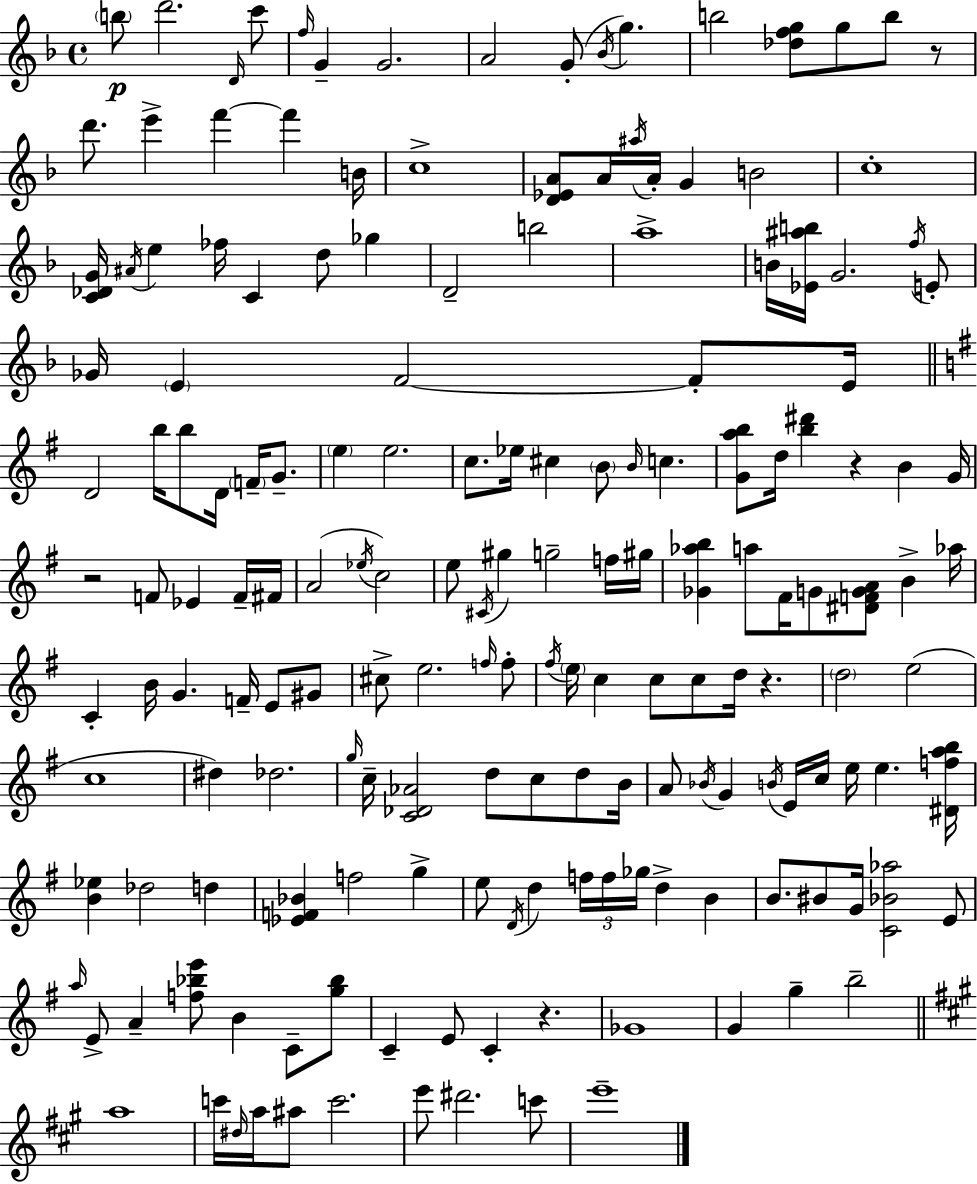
B5/e D6/h. {D4/s} C6/e {F5/s} G4/q G4/h. A4/h G4/e {Bb4/s} G5/q. B5/h [Db5,F5,G5]/e G5/e B5/e R/e D6/e. E6/q F6/q F6/q B4/s C5/w [D4,Eb4,A4]/e A4/s {A#5/s} A4/s G4/q B4/h C5/w [C4,Db4,G4]/s {A#4/s} E5/q Fb5/s C4/q D5/e Gb5/q D4/h B5/h A5/w B4/s [Eb4,A#5,B5]/s G4/h. {F5/s} E4/e Gb4/s E4/q F4/h F4/e E4/s D4/h B5/s B5/e D4/s F4/s G4/e. E5/q E5/h. C5/e. Eb5/s C#5/q B4/e {B4/s} C5/q. [G4,A5,B5]/e D5/s [B5,D#6]/q R/q B4/q G4/s R/h F4/e Eb4/q F4/s F#4/s A4/h {Eb5/s} C5/h E5/e {C#4/s} G#5/q G5/h F5/s G#5/s [Gb4,Ab5,B5]/q A5/e F#4/s G4/e [D#4,F4,G4,A4]/e B4/q Ab5/s C4/q B4/s G4/q. F4/s E4/e G#4/e C#5/e E5/h. {F5/s} F5/e {F#5/s} E5/s C5/q C5/e C5/e D5/s R/q. D5/h E5/h C5/w D#5/q Db5/h. {G5/s} C5/s [C4,Db4,Ab4]/h D5/e C5/e D5/e B4/s A4/e {Bb4/s} G4/q {B4/s} E4/s C5/s E5/s E5/q. [D#4,F5,A5,B5]/s [B4,Eb5]/q Db5/h D5/q [Eb4,F4,Bb4]/q F5/h G5/q E5/e {D4/s} D5/q 3(F5/s F5/s Gb5/s) D5/q B4/q B4/e. B#4/e G4/s [C4,Bb4,Ab5]/h E4/e {A5/s} E4/e A4/q [F5,Bb5,E6]/e B4/q C4/e [G5,Bb5]/e C4/q E4/e C4/q R/q. Gb4/w G4/q G5/q B5/h A5/w C6/s {D#5/s} A5/s A#5/e C6/h. E6/e D#6/h. C6/e E6/w